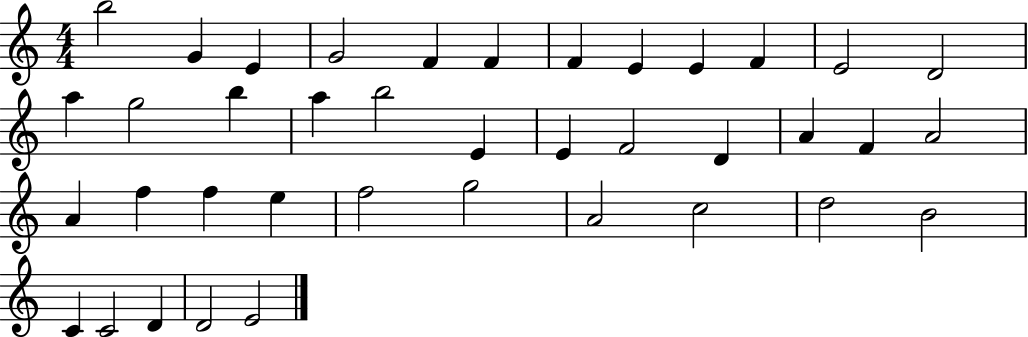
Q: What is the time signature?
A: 4/4